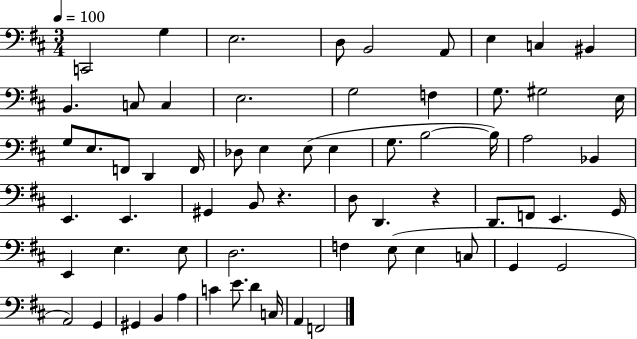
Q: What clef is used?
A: bass